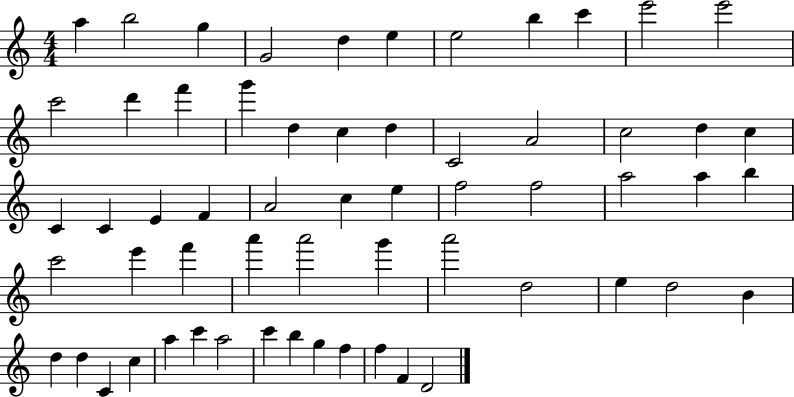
A5/q B5/h G5/q G4/h D5/q E5/q E5/h B5/q C6/q E6/h E6/h C6/h D6/q F6/q G6/q D5/q C5/q D5/q C4/h A4/h C5/h D5/q C5/q C4/q C4/q E4/q F4/q A4/h C5/q E5/q F5/h F5/h A5/h A5/q B5/q C6/h E6/q F6/q A6/q A6/h G6/q A6/h D5/h E5/q D5/h B4/q D5/q D5/q C4/q C5/q A5/q C6/q A5/h C6/q B5/q G5/q F5/q F5/q F4/q D4/h